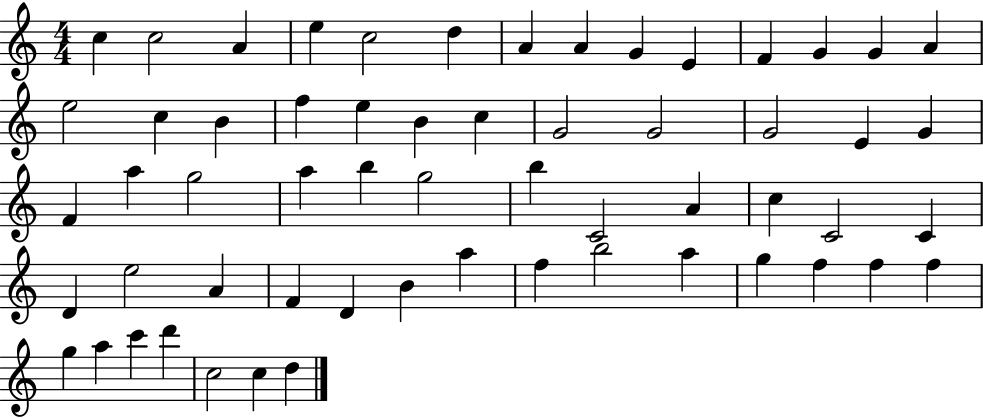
{
  \clef treble
  \numericTimeSignature
  \time 4/4
  \key c \major
  c''4 c''2 a'4 | e''4 c''2 d''4 | a'4 a'4 g'4 e'4 | f'4 g'4 g'4 a'4 | \break e''2 c''4 b'4 | f''4 e''4 b'4 c''4 | g'2 g'2 | g'2 e'4 g'4 | \break f'4 a''4 g''2 | a''4 b''4 g''2 | b''4 c'2 a'4 | c''4 c'2 c'4 | \break d'4 e''2 a'4 | f'4 d'4 b'4 a''4 | f''4 b''2 a''4 | g''4 f''4 f''4 f''4 | \break g''4 a''4 c'''4 d'''4 | c''2 c''4 d''4 | \bar "|."
}